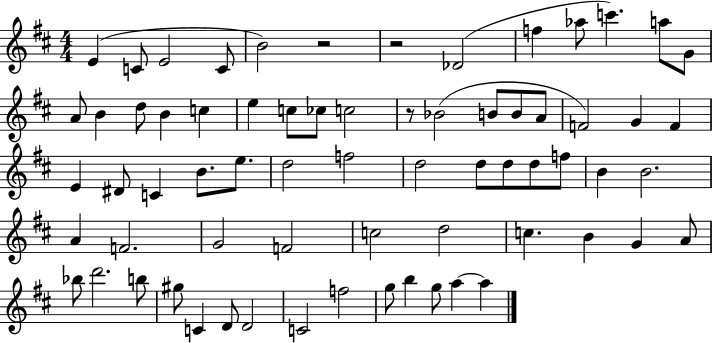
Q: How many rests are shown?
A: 3